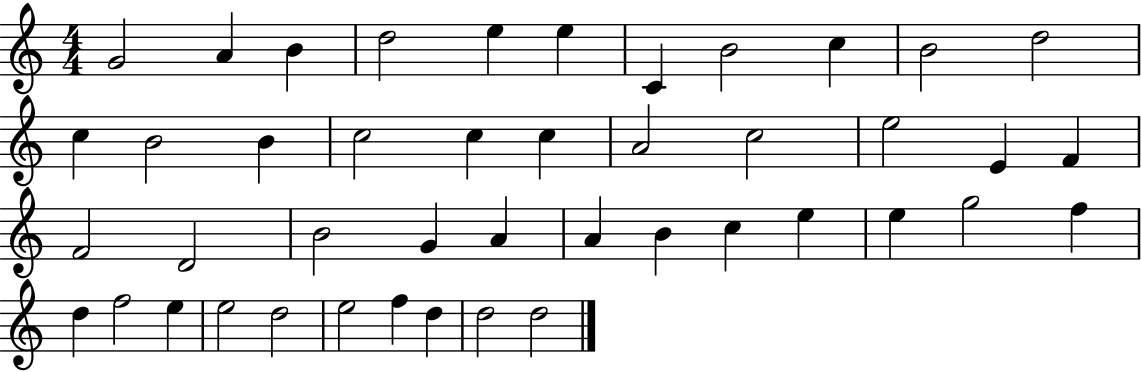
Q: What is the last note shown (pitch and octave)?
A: D5